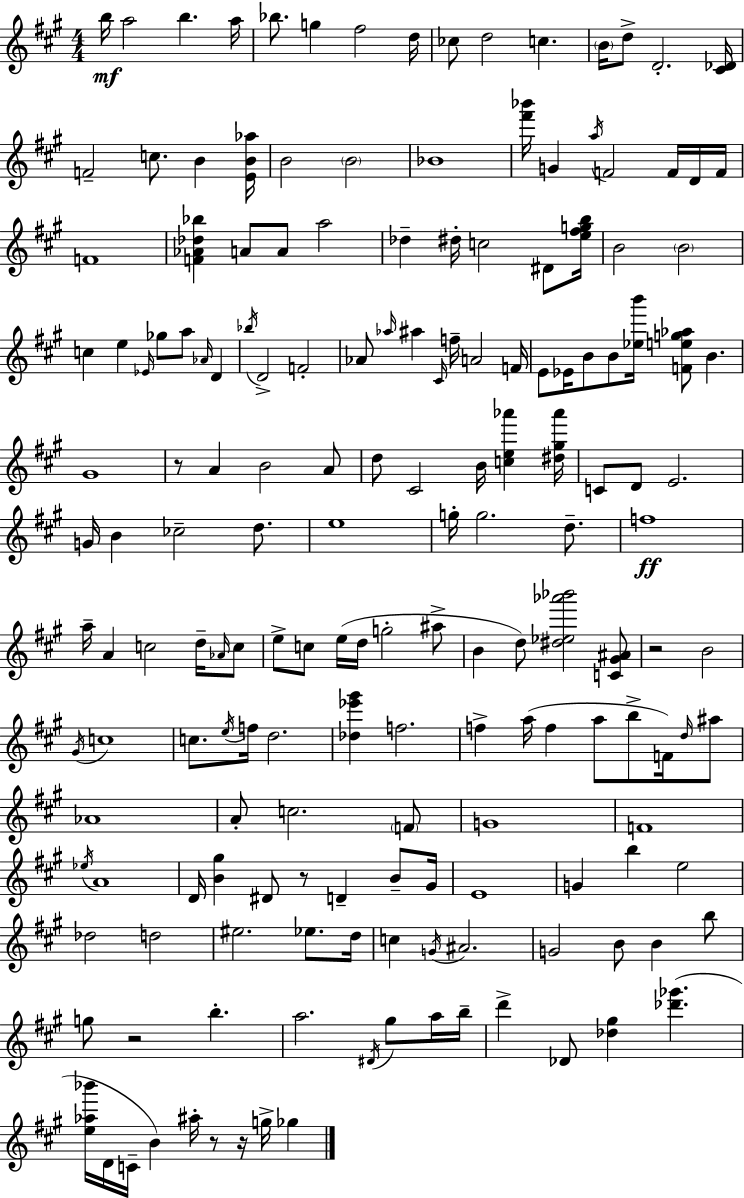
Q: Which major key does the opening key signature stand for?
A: A major